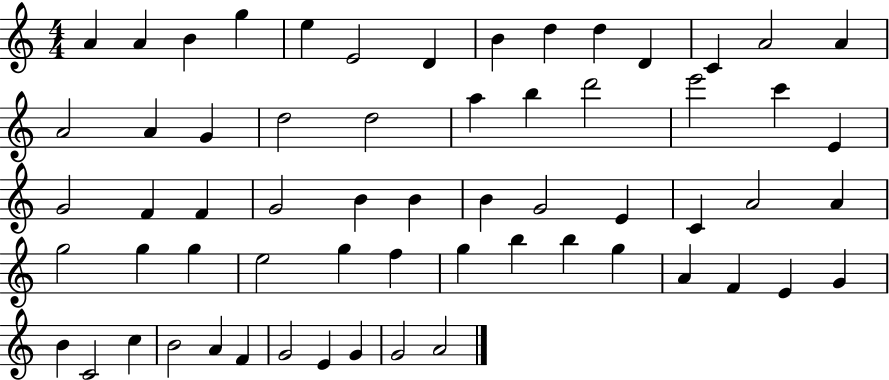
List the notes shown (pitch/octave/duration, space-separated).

A4/q A4/q B4/q G5/q E5/q E4/h D4/q B4/q D5/q D5/q D4/q C4/q A4/h A4/q A4/h A4/q G4/q D5/h D5/h A5/q B5/q D6/h E6/h C6/q E4/q G4/h F4/q F4/q G4/h B4/q B4/q B4/q G4/h E4/q C4/q A4/h A4/q G5/h G5/q G5/q E5/h G5/q F5/q G5/q B5/q B5/q G5/q A4/q F4/q E4/q G4/q B4/q C4/h C5/q B4/h A4/q F4/q G4/h E4/q G4/q G4/h A4/h